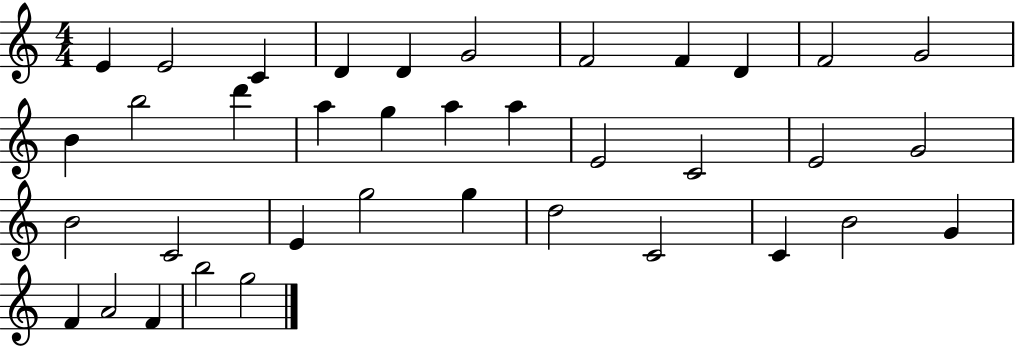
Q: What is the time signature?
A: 4/4